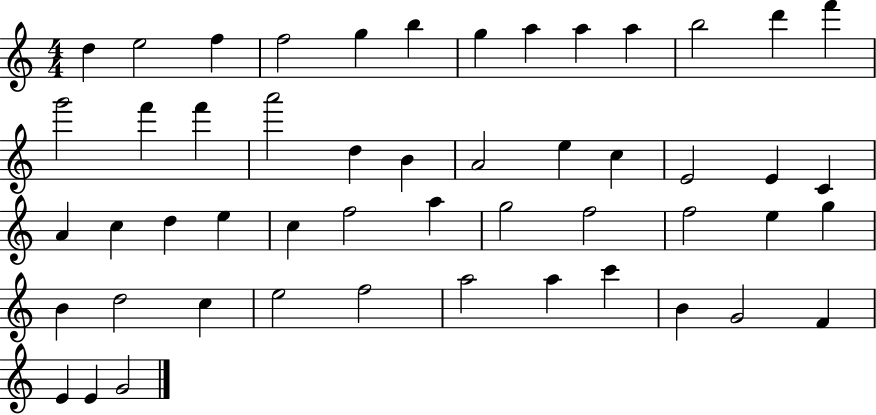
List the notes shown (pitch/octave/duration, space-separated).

D5/q E5/h F5/q F5/h G5/q B5/q G5/q A5/q A5/q A5/q B5/h D6/q F6/q G6/h F6/q F6/q A6/h D5/q B4/q A4/h E5/q C5/q E4/h E4/q C4/q A4/q C5/q D5/q E5/q C5/q F5/h A5/q G5/h F5/h F5/h E5/q G5/q B4/q D5/h C5/q E5/h F5/h A5/h A5/q C6/q B4/q G4/h F4/q E4/q E4/q G4/h